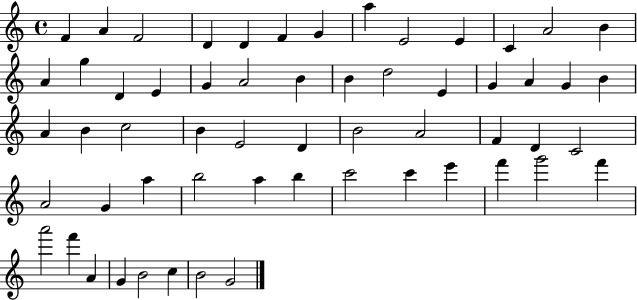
X:1
T:
M:C
L:1/8
K:C
F2 A2 F4 | D2 D2 F2 G2 | a2 E4 E2 | C2 A4 B2 |
A2 g2 D2 E2 | G2 A4 B2 | B2 d4 E2 | G2 A2 G2 B2 |
A2 B2 c4 | B2 E4 D2 | B4 A4 | F2 D2 C4 |
A4 G2 a2 | b4 a2 b2 | c'4 c'2 e'2 | f'2 g'4 f'2 |
a'4 f'2 A2 | G2 B4 c2 | B4 G4 |]